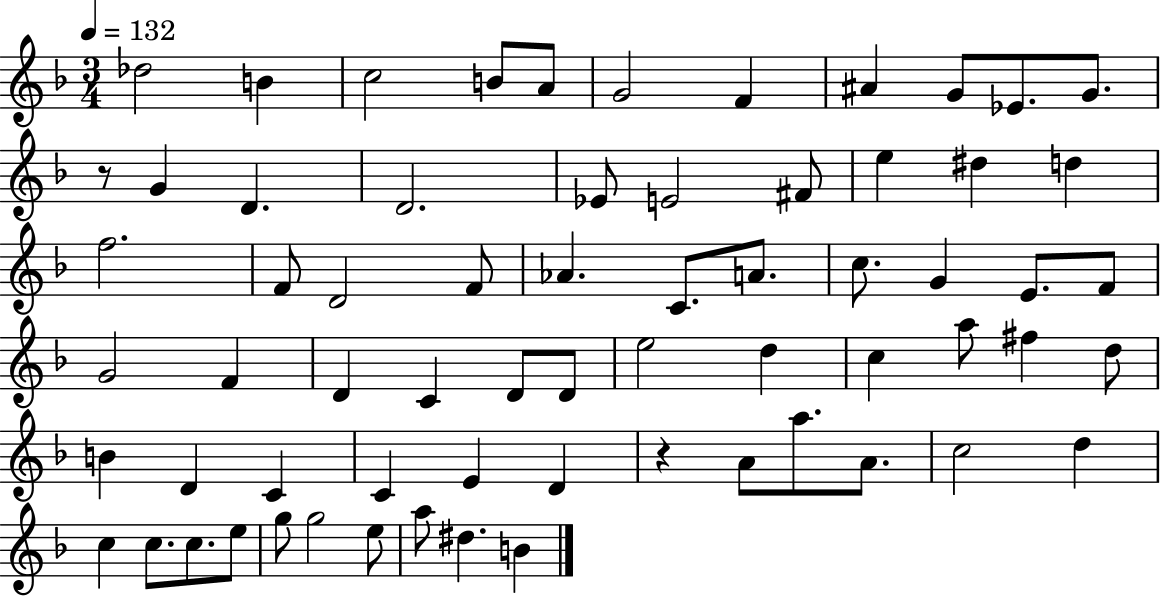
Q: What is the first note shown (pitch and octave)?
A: Db5